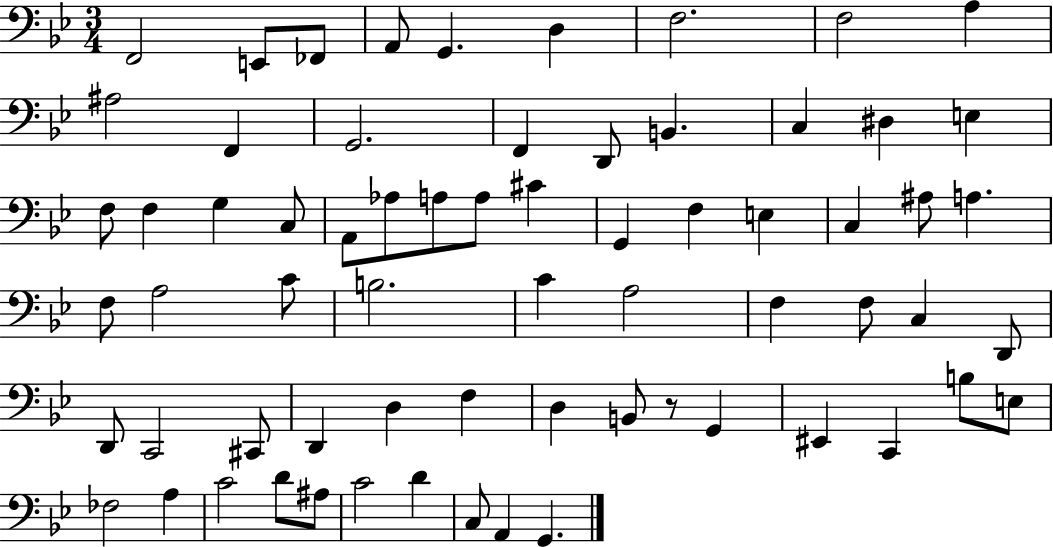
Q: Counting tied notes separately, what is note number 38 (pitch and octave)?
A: C4